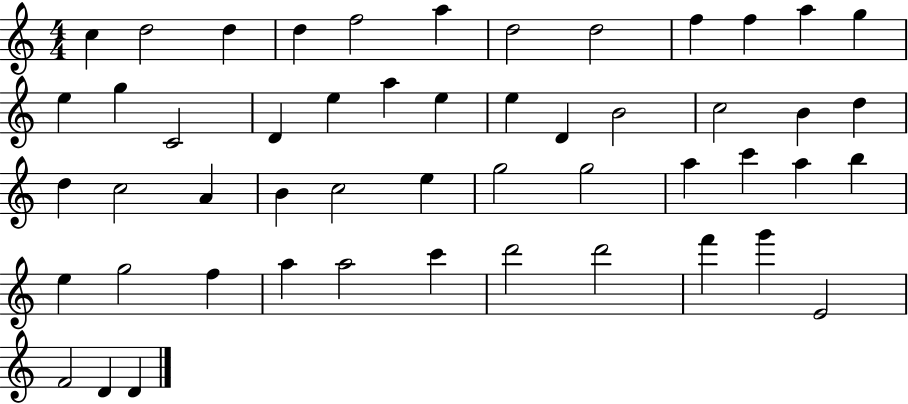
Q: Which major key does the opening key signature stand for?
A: C major